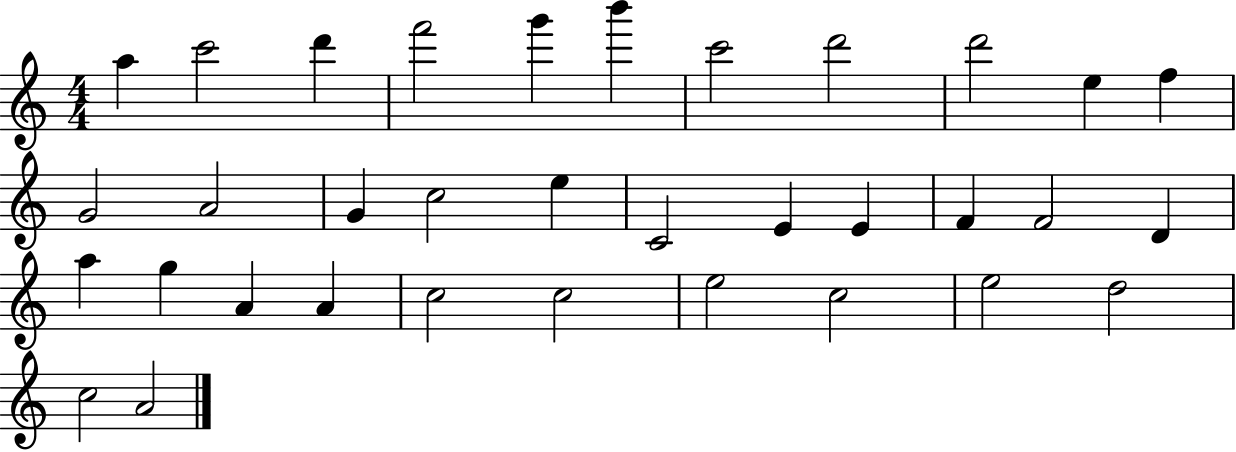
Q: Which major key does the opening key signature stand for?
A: C major